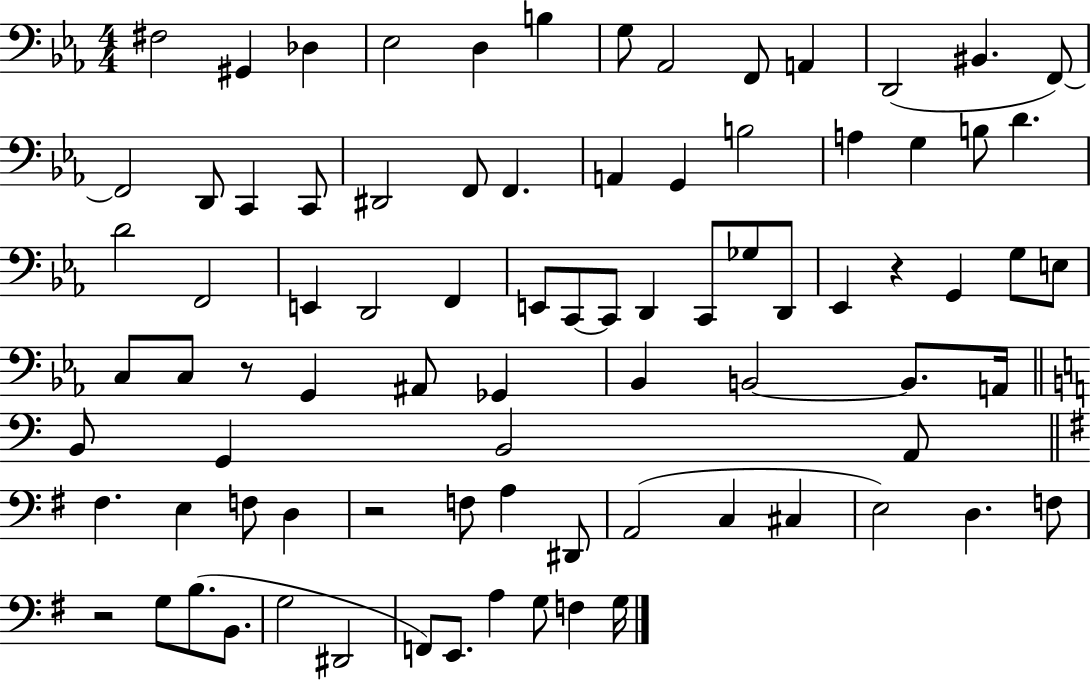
{
  \clef bass
  \numericTimeSignature
  \time 4/4
  \key ees \major
  fis2 gis,4 des4 | ees2 d4 b4 | g8 aes,2 f,8 a,4 | d,2( bis,4. f,8~) | \break f,2 d,8 c,4 c,8 | dis,2 f,8 f,4. | a,4 g,4 b2 | a4 g4 b8 d'4. | \break d'2 f,2 | e,4 d,2 f,4 | e,8 c,8~ c,8 d,4 c,8 ges8 d,8 | ees,4 r4 g,4 g8 e8 | \break c8 c8 r8 g,4 ais,8 ges,4 | bes,4 b,2~ b,8. a,16 | \bar "||" \break \key c \major b,8 g,4 b,2 a,8 | \bar "||" \break \key g \major fis4. e4 f8 d4 | r2 f8 a4 dis,8 | a,2( c4 cis4 | e2) d4. f8 | \break r2 g8 b8.( b,8. | g2 dis,2 | f,8) e,8. a4 g8 f4 g16 | \bar "|."
}